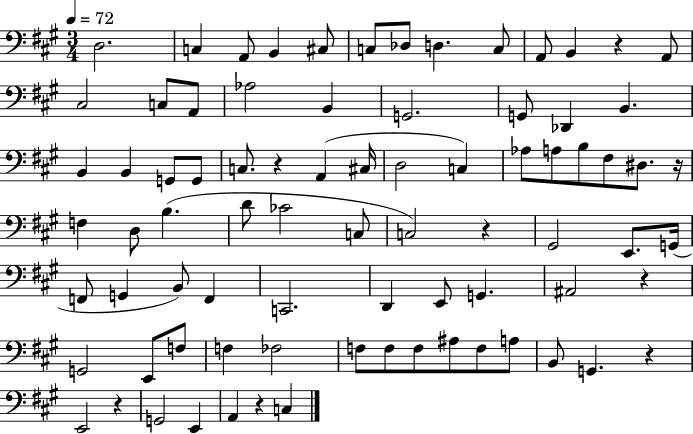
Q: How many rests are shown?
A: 8